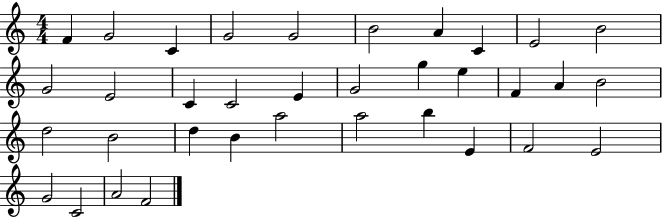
X:1
T:
M:4/4
L:1/8
K:C
F2 G4 C2 | G4 G4 | B4 A2 C2 | E4 B4 |
G4 E4 | C2 C4 E2 | G4 g2 e2 | F2 A2 B4 |
d4 B4 | d2 B2 a4 | a4 b2 E2 | F4 E4 |
G4 C4 | A4 F4 |]